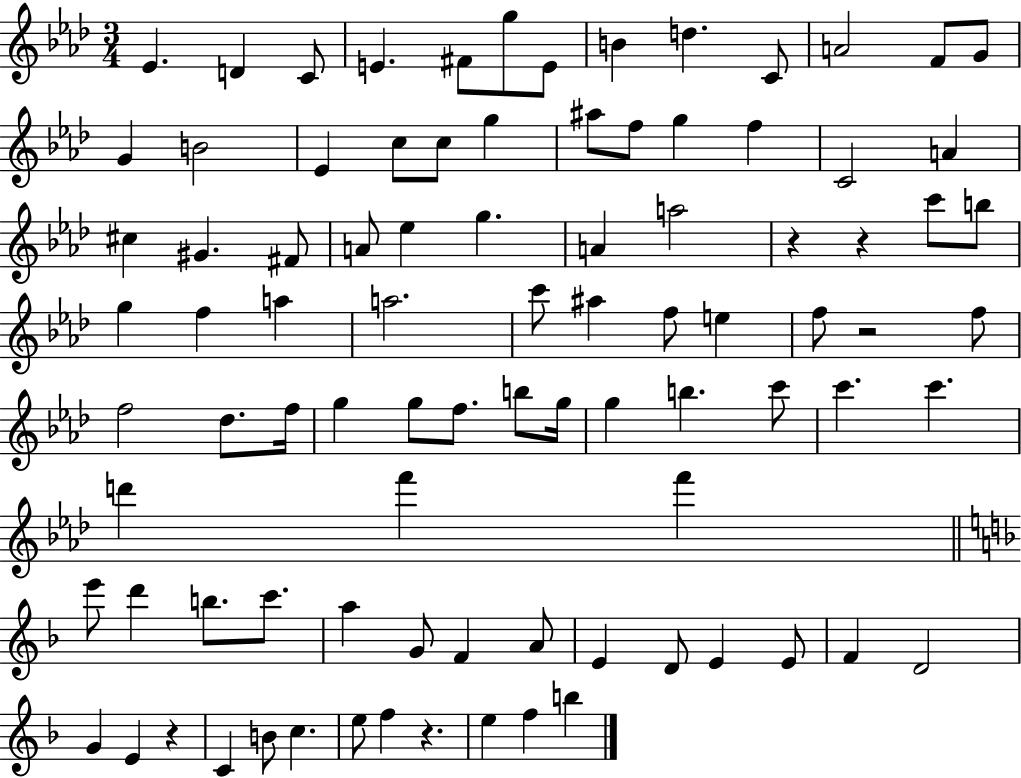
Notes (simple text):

Eb4/q. D4/q C4/e E4/q. F#4/e G5/e E4/e B4/q D5/q. C4/e A4/h F4/e G4/e G4/q B4/h Eb4/q C5/e C5/e G5/q A#5/e F5/e G5/q F5/q C4/h A4/q C#5/q G#4/q. F#4/e A4/e Eb5/q G5/q. A4/q A5/h R/q R/q C6/e B5/e G5/q F5/q A5/q A5/h. C6/e A#5/q F5/e E5/q F5/e R/h F5/e F5/h Db5/e. F5/s G5/q G5/e F5/e. B5/e G5/s G5/q B5/q. C6/e C6/q. C6/q. D6/q F6/q F6/q E6/e D6/q B5/e. C6/e. A5/q G4/e F4/q A4/e E4/q D4/e E4/q E4/e F4/q D4/h G4/q E4/q R/q C4/q B4/e C5/q. E5/e F5/q R/q. E5/q F5/q B5/q